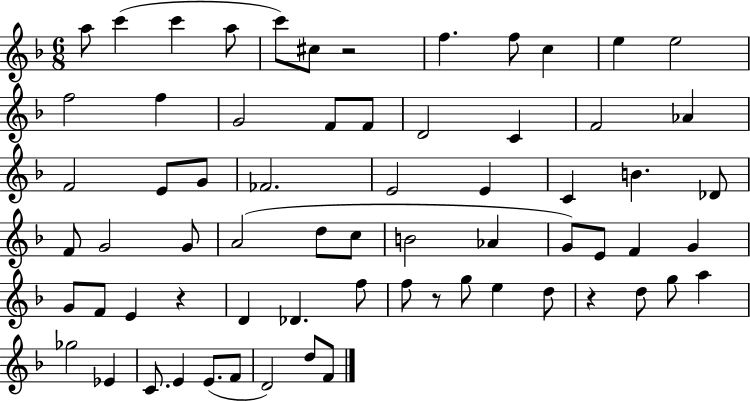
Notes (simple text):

A5/e C6/q C6/q A5/e C6/e C#5/e R/h F5/q. F5/e C5/q E5/q E5/h F5/h F5/q G4/h F4/e F4/e D4/h C4/q F4/h Ab4/q F4/h E4/e G4/e Fb4/h. E4/h E4/q C4/q B4/q. Db4/e F4/e G4/h G4/e A4/h D5/e C5/e B4/h Ab4/q G4/e E4/e F4/q G4/q G4/e F4/e E4/q R/q D4/q Db4/q. F5/e F5/e R/e G5/e E5/q D5/e R/q D5/e G5/e A5/q Gb5/h Eb4/q C4/e. E4/q E4/e. F4/e D4/h D5/e F4/e